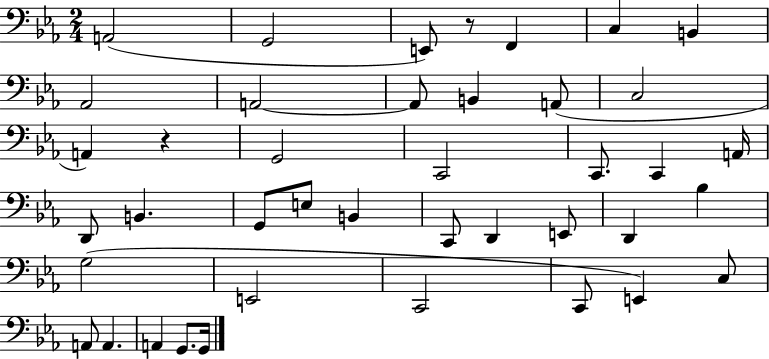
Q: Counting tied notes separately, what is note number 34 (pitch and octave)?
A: C3